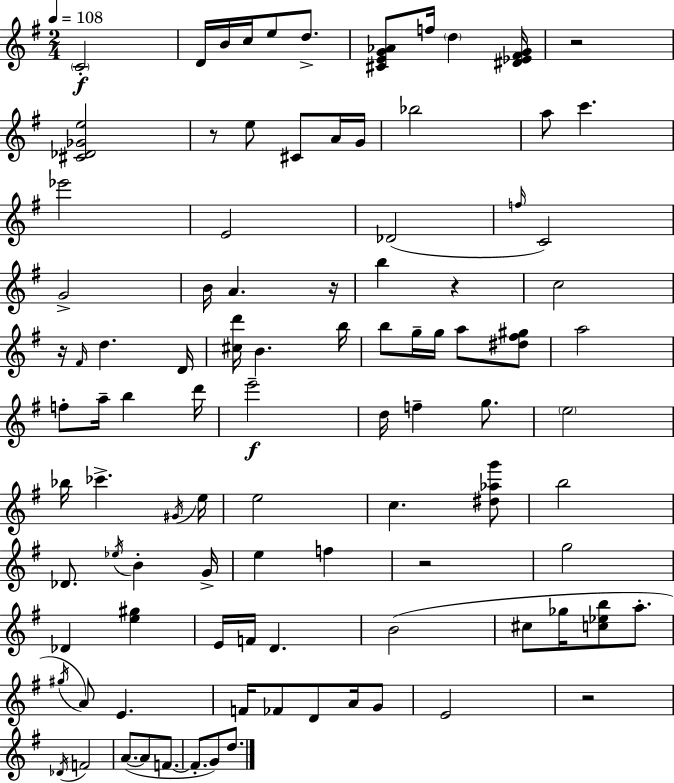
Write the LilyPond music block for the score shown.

{
  \clef treble
  \numericTimeSignature
  \time 2/4
  \key e \minor
  \tempo 4 = 108
  \parenthesize c'2-.\f | d'16 b'16 c''16 e''8 d''8.-> | <cis' e' g' aes'>8 f''16 \parenthesize d''4 <dis' ees' fis' g'>16 | r2 | \break <cis' des' ges' e''>2 | r8 e''8 cis'8 a'16 g'16 | bes''2 | a''8 c'''4. | \break ees'''2 | e'2 | des'2( | \grace { f''16 } c'2) | \break g'2-> | b'16 a'4. r16 | b''4 r4 | c''2 | \break r16 \grace { fis'16 } d''4. d'16 | <cis'' d'''>16 b'4. b''16 | b''8 g''16-- g''16 a''8 <dis'' fis'' gis''>8 | a''2 | \break f''8-. a''16-- b''4 d'''16 | e'''2--\f | d''16 f''4-- g''8. | \parenthesize e''2 | \break bes''16 ces'''4.-> \acciaccatura { gis'16 } e''16 | e''2 | c''4. <dis'' aes'' g'''>8 | b''2 | \break des'8. \acciaccatura { ees''16 } b'4-. g'16-> | e''4 f''4 | r2 | g''2 | \break des'4 <e'' gis''>4 | e'16 f'16 d'4. | b'2( | cis''8 ges''16 <c'' ees'' b''>8 a''8.-. | \break \acciaccatura { gis''16 }) a'8 e'4. | f'16 fes'8 d'8 a'16 g'8 | e'2 | r2 | \break \acciaccatura { des'16 } f'2 | a'8.~( a'8 f'8.~ | f'8.-. g'8) d''8. | \bar "|."
}